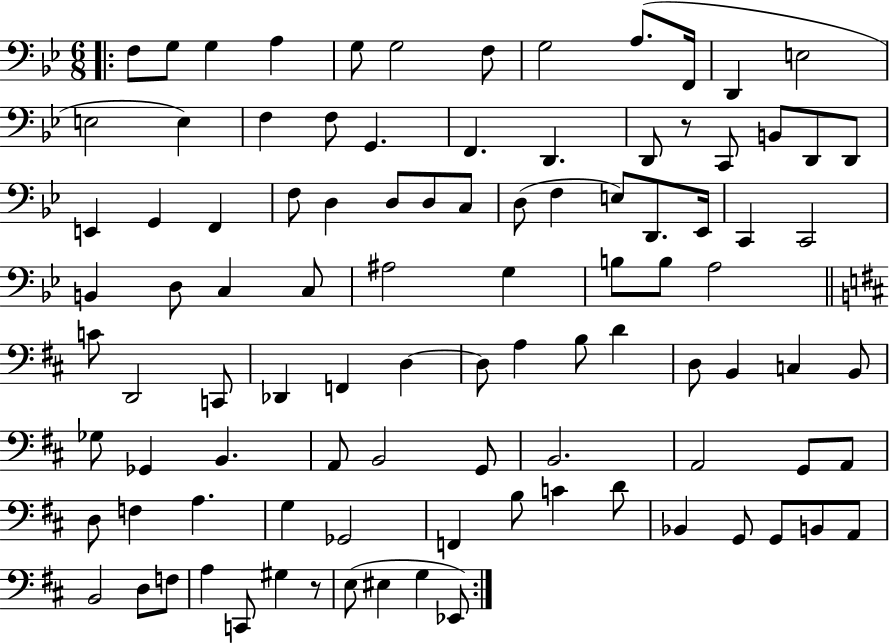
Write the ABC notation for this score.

X:1
T:
M:6/8
L:1/8
K:Bb clef=bass
|: F, G, G,2 A,2 | G, G,4 F, | G,4 (A,3/2 F,,/2 | D,,2 =E,4 |
=E,4 =E,2) | F,2 F, G,,3 | F,,3 D,,3 | D,, z C,, =B,, D,, D,, |
=E,,2 G,,2 F,,2 | F, D,2 D, D, C, | (D, F,2 =E,) D,,3/2 _E,,/2 | C,,2 C,,4 |
=B,,2 D, C,2 C, | ^A,4 G,2 | =B, =B, A,4 ||
K:Bm clef=bass
=C D,,4 =C,, | _D,,2 =F,,2 =D,2- | D, A,2 B, D2 | D, B,,2 =C,2 B,, |
_G, _G,,2 B,,3 | A,, B,,4 G,, | B,,6 | A,,4 G,, A,, |
D, =F,2 A,3 | G,2 _G,,4 | =F,,2 B, =C2 D | _B,,2 G,, G,, =B,, A,, |
B,,4 D, =F, | A,2 =C,, ^G,2 z | (E, ^E,2 G,2 _E,,) :|